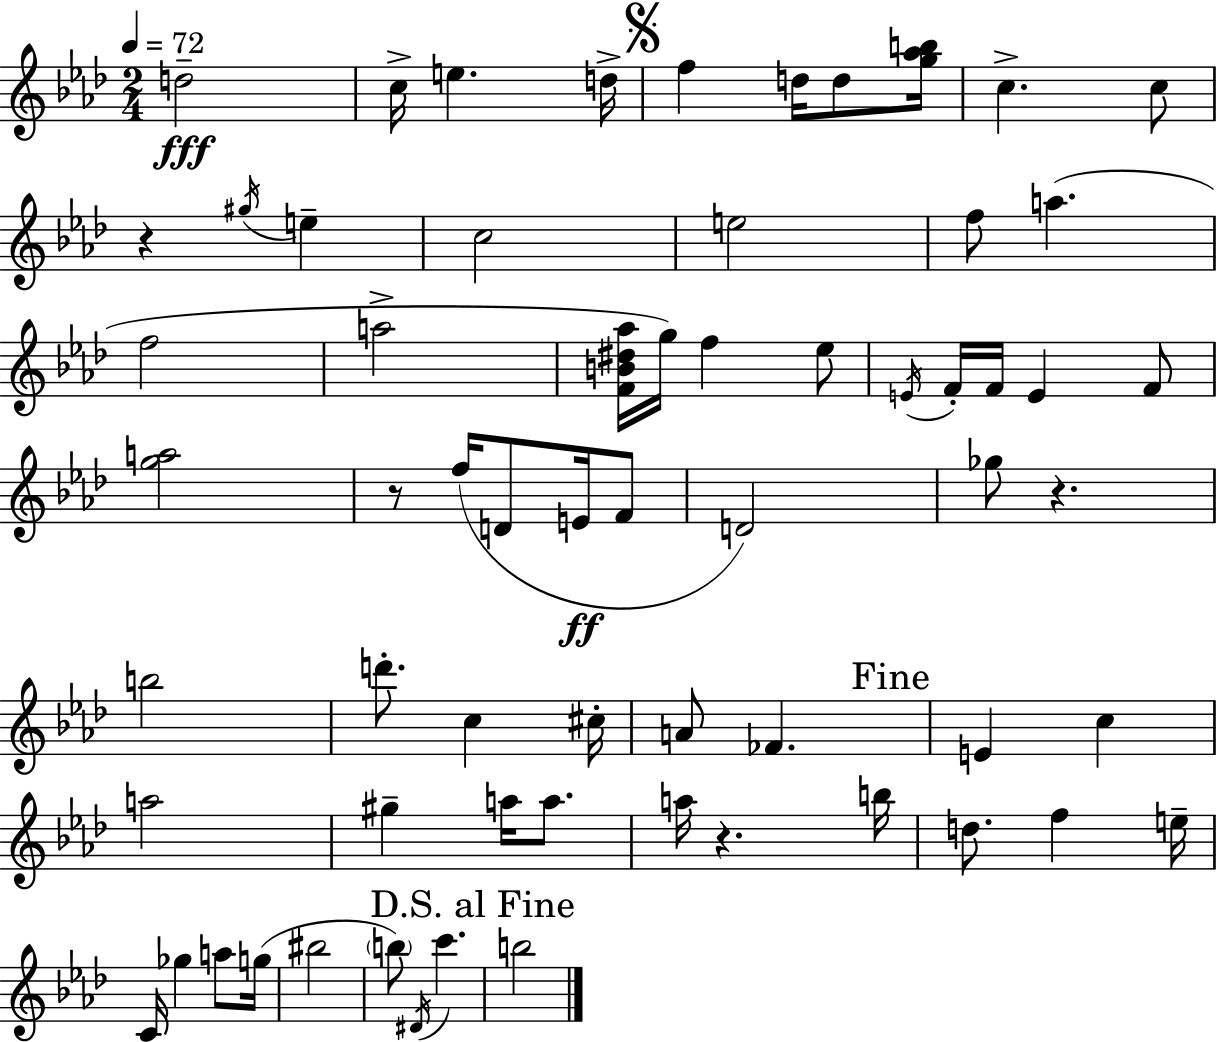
D5/h C5/s E5/q. D5/s F5/q D5/s D5/e [G5,Ab5,B5]/s C5/q. C5/e R/q {G#5/s} E5/q C5/h E5/h F5/e A5/q. F5/h A5/h [F4,B4,D#5,Ab5]/s G5/s F5/q Eb5/e {E4/s} F4/s F4/s E4/q F4/e [G5,A5]/h R/e F5/s D4/e E4/s F4/e D4/h Gb5/e R/q. B5/h D6/e. C5/q C#5/s A4/e Fb4/q. E4/q C5/q A5/h G#5/q A5/s A5/e. A5/s R/q. B5/s D5/e. F5/q E5/s C4/s Gb5/q A5/e G5/s B#5/h B5/e {D#4/s} C6/q. B5/h